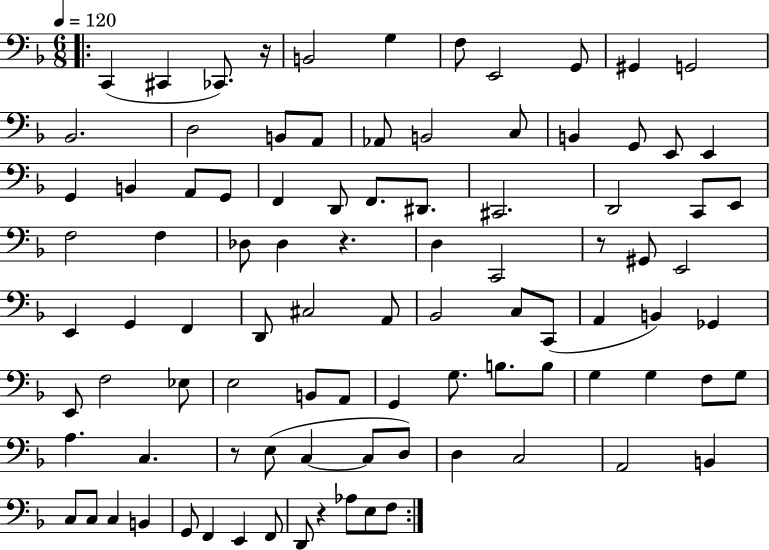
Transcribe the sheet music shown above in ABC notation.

X:1
T:
M:6/8
L:1/8
Q:1/4=120
K:F clef=bass
|: (C,,2 ^C,,2 _C,,3/2) z/2 | =B,,4 G,2 | F, E,,4 G,, | ^G,,2 =G,,4 |
B,,6 | D,4 =B,, A,, | _A,, =B,,4 C, | =B,,2 G,, E,, E,,2 |
G,,2 =B,,2 A,, G,, | F,,2 D,, F,,3/2 ^D,,3/2 | ^C,,6 | D,,4 C,, E,, |
F,4 F,2 | _D, _D,2 z3 | D,2 C,,4 | z ^G,, E,,4 |
E,,2 G,,2 F,,2 | D,, ^C,4 A,, | B,,4 C, (C,, | A,,2 =B,,2) _G,,2 |
E,, F,4 _E, | E,4 =B,, A,, | G,,2 G,3/2 =B,3/2 =B, | G,2 G,2 F, G, |
A,3 C,3 | z (E, C,2- C, D,) | D,2 C,4 | A,,4 =B,,2 |
C, C, C,2 =B,,2 | G,, F,,2 E,,2 F,, | D,, z2 _A, E, F, :|